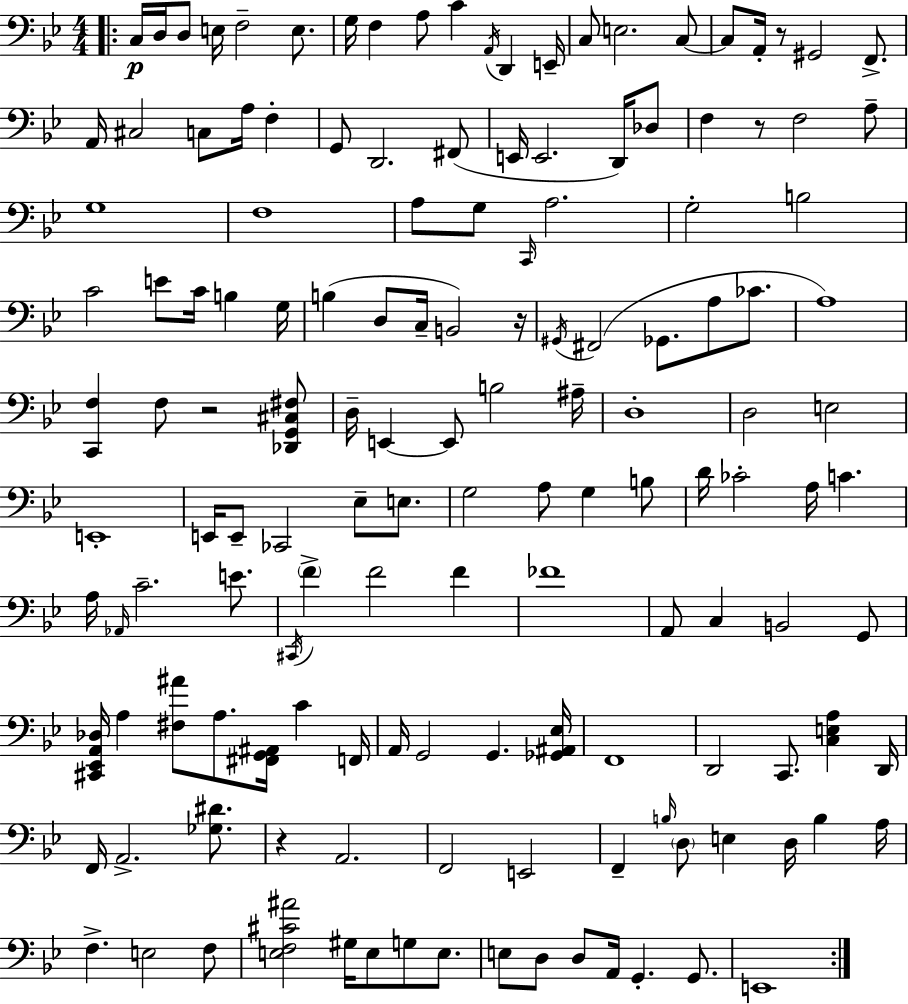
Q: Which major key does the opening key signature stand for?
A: Bb major